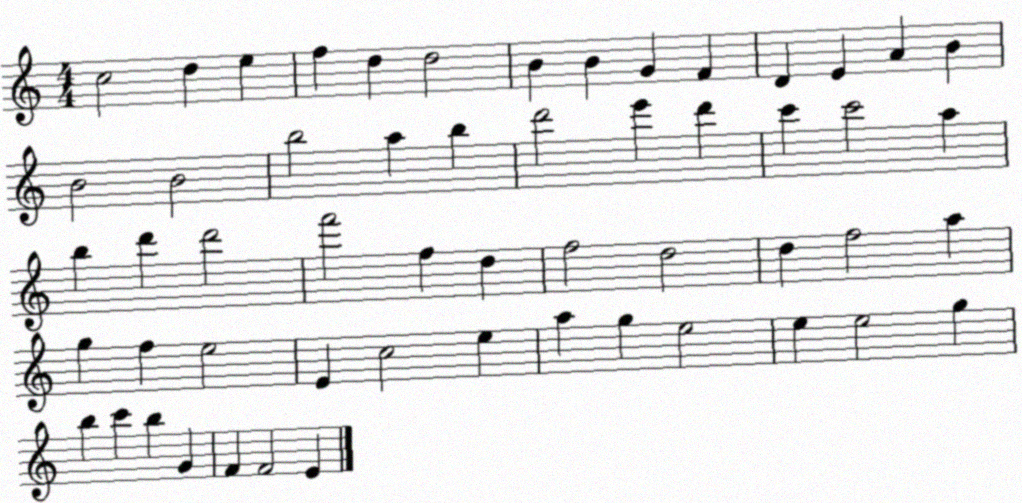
X:1
T:
M:4/4
L:1/8
K:C
c4 d2 e2 | f2 d2 d4 | B2 B2 G2 F2 | D2 E2 A2 B2 |
B4 B4 | b4 a2 b2 | d'4 e'2 d'2 | c'2 c'4 a2 |
b2 d'2 d'4 | f'4 f2 d2 | f4 d4 | d2 f4 a2 |
g2 f2 e4 | E2 c4 e2 | a2 g2 e4 | e2 e4 g2 |
b2 c'2 b2 G2 | F2 F4 E2 |]